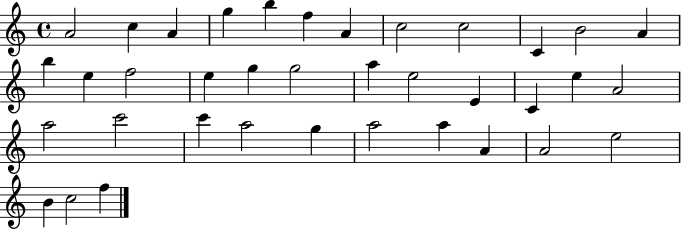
A4/h C5/q A4/q G5/q B5/q F5/q A4/q C5/h C5/h C4/q B4/h A4/q B5/q E5/q F5/h E5/q G5/q G5/h A5/q E5/h E4/q C4/q E5/q A4/h A5/h C6/h C6/q A5/h G5/q A5/h A5/q A4/q A4/h E5/h B4/q C5/h F5/q